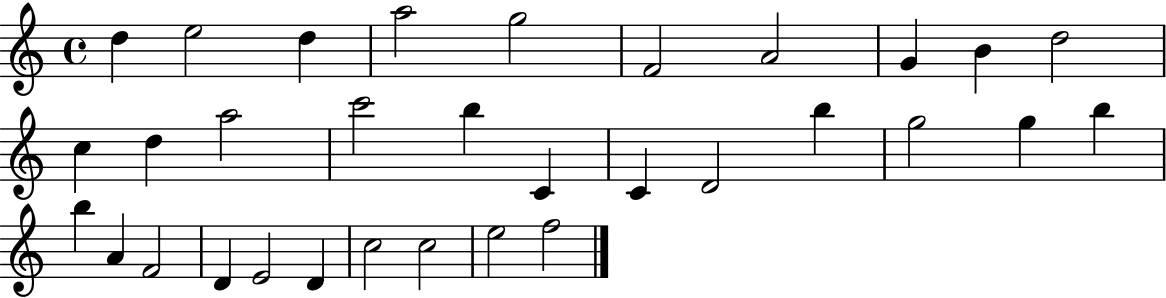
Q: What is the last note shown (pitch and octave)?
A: F5